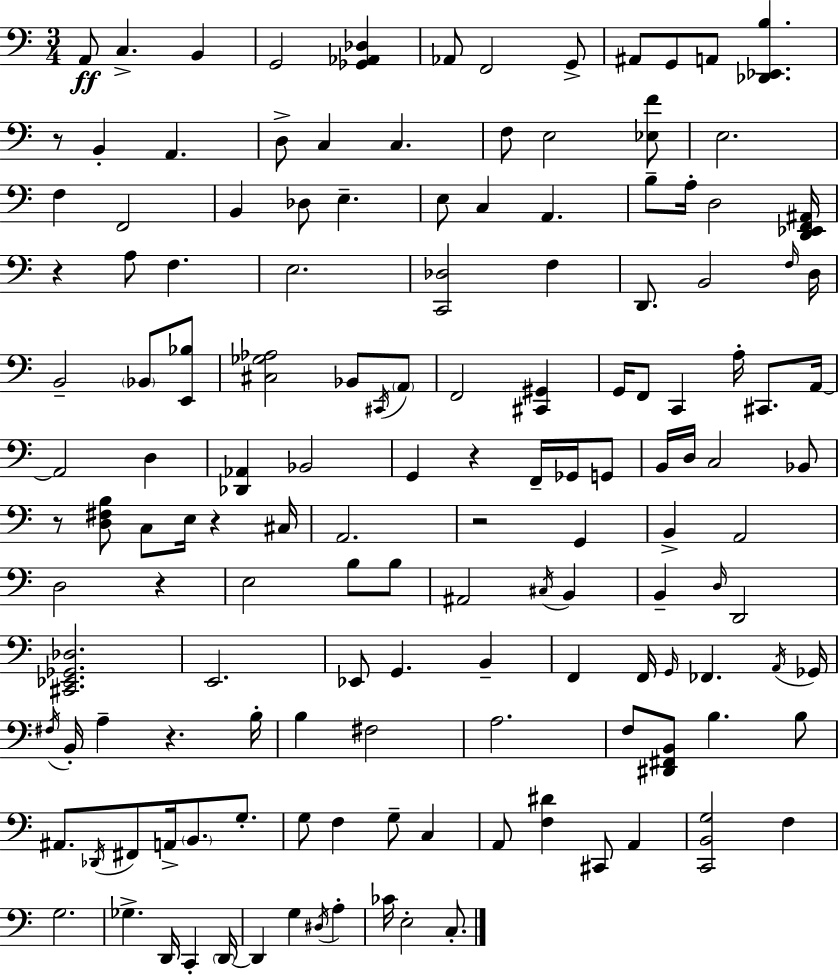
{
  \clef bass
  \numericTimeSignature
  \time 3/4
  \key c \major
  a,8\ff c4.-> b,4 | g,2 <ges, aes, des>4 | aes,8 f,2 g,8-> | ais,8 g,8 a,8 <des, ees, b>4. | \break r8 b,4-. a,4. | d8-> c4 c4. | f8 e2 <ees f'>8 | e2. | \break f4 f,2 | b,4 des8 e4.-- | e8 c4 a,4. | b8-- a16-. d2 <d, ees, f, ais,>16 | \break r4 a8 f4. | e2. | <c, des>2 f4 | d,8. b,2 \grace { f16 } d16 | \break b,2-- \parenthesize bes,8 <e, bes>8 | <cis ges aes>2 bes,8 \acciaccatura { cis,16 } \parenthesize a,8 | f,2 <cis, gis,>4 | g,16 f,8 c,4 a16-. cis,8. a,16~ | \break a,2 d4 | <des, aes,>4 bes,2 | g,4 r4 f,16-- ges,16 g,8 | b,16 d16 c2 bes,8 | \break r8 <d fis b>8 c8 e16 r4 cis16 | a,2. | r2 g,4 | b,4-> a,2 | \break d2 r4 | e2 b8 b8 | ais,2 \acciaccatura { cis16 } b,4 | b,4-- \grace { d16 } d,2 | \break <cis, ees, ges, des>2. | e,2. | ees,8 g,4. b,4-- | f,4 f,16 \grace { g,16 } fes,4. \acciaccatura { a,16 } ges,16 | \break \acciaccatura { fis16 } b,16-. a4-- r4. b16-. | b4 fis2 | a2. | f8 <dis, fis, b,>8 b4. b8 | \break ais,8. \acciaccatura { des,16 } fis,8 a,16-> \parenthesize b,8. g8.-. | g8 f4 g8-- c4 | a,8 <f dis'>4 cis,8 a,4 | <c, b, g>2 f4 | \break g2. | ges4.-> d,16 c,4-. \parenthesize d,16~ | d,4 g4 \acciaccatura { dis16 } a4-. | ces'16 e2-. c8.-. | \break \bar "|."
}